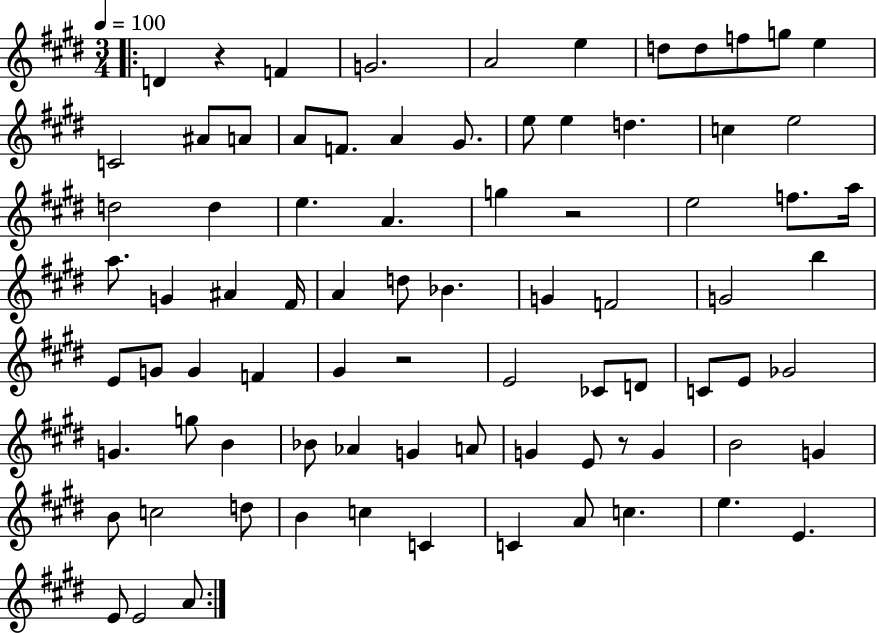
D4/q R/q F4/q G4/h. A4/h E5/q D5/e D5/e F5/e G5/e E5/q C4/h A#4/e A4/e A4/e F4/e. A4/q G#4/e. E5/e E5/q D5/q. C5/q E5/h D5/h D5/q E5/q. A4/q. G5/q R/h E5/h F5/e. A5/s A5/e. G4/q A#4/q F#4/s A4/q D5/e Bb4/q. G4/q F4/h G4/h B5/q E4/e G4/e G4/q F4/q G#4/q R/h E4/h Cb4/e D4/e C4/e E4/e Gb4/h G4/q. G5/e B4/q Bb4/e Ab4/q G4/q A4/e G4/q E4/e R/e G4/q B4/h G4/q B4/e C5/h D5/e B4/q C5/q C4/q C4/q A4/e C5/q. E5/q. E4/q. E4/e E4/h A4/e